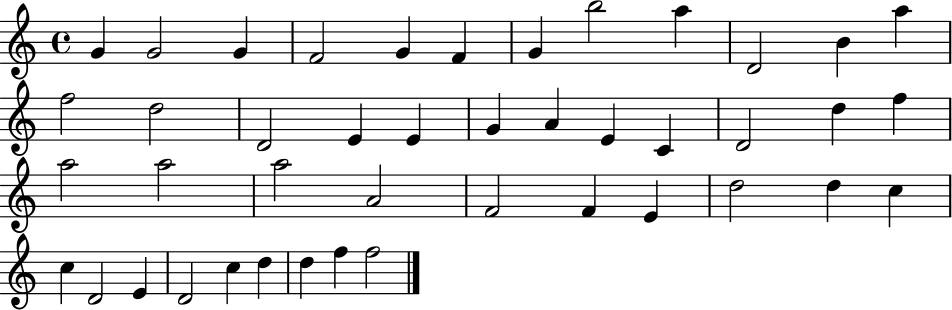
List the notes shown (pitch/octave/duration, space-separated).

G4/q G4/h G4/q F4/h G4/q F4/q G4/q B5/h A5/q D4/h B4/q A5/q F5/h D5/h D4/h E4/q E4/q G4/q A4/q E4/q C4/q D4/h D5/q F5/q A5/h A5/h A5/h A4/h F4/h F4/q E4/q D5/h D5/q C5/q C5/q D4/h E4/q D4/h C5/q D5/q D5/q F5/q F5/h